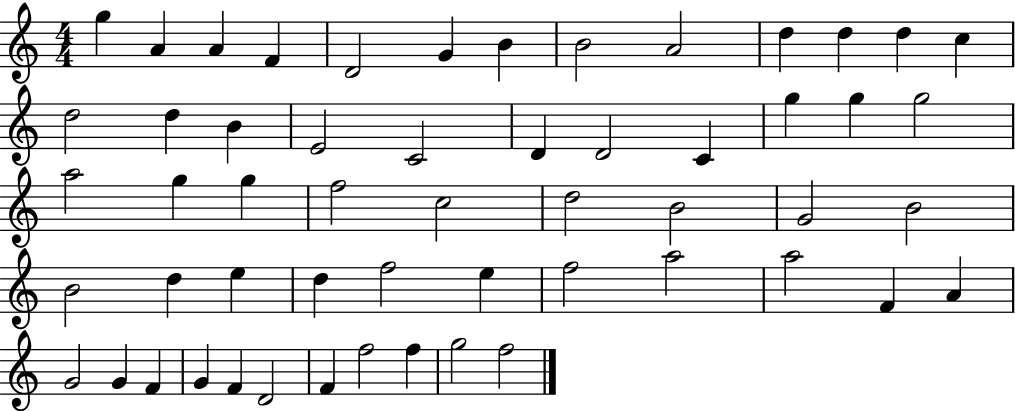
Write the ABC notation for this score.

X:1
T:
M:4/4
L:1/8
K:C
g2 A2 A2 F2 | D4 G2 B2 | B4 A4 | d2 d2 d2 c2 |
d4 d2 B2 | E4 C4 | D2 D4 C2 | g2 g2 g4 |
a4 g2 g2 | f4 c4 | d4 B4 | G4 B4 |
B4 d2 e2 | d2 f4 e2 | f4 a4 | a4 F2 A2 |
G4 G2 F2 | G2 F2 D4 | F2 f4 f2 | g4 f4 |]